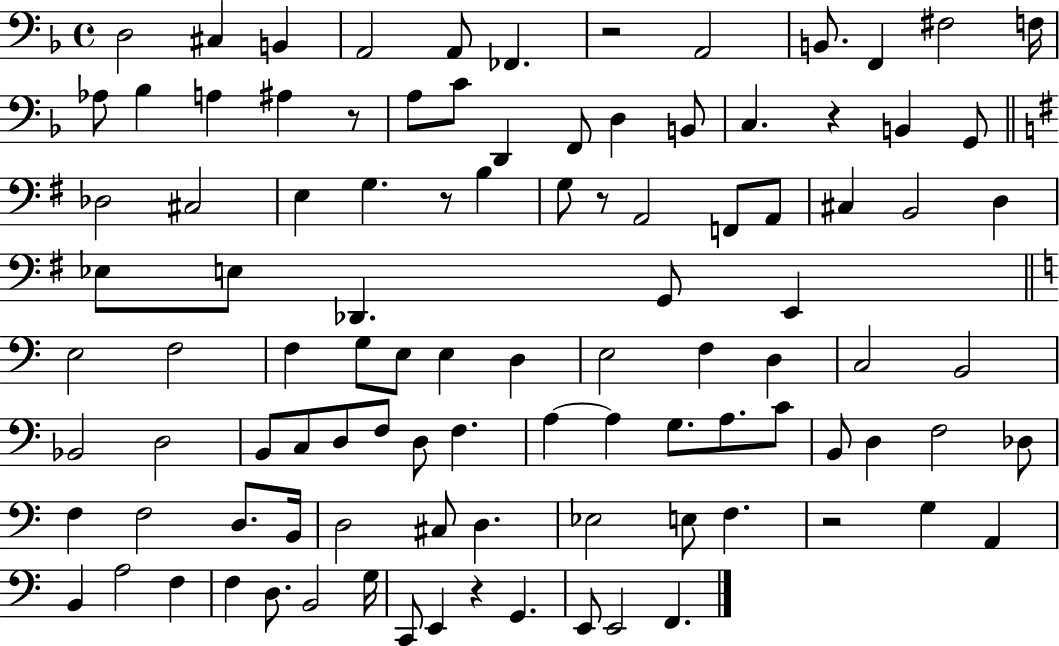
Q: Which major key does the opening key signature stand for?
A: F major